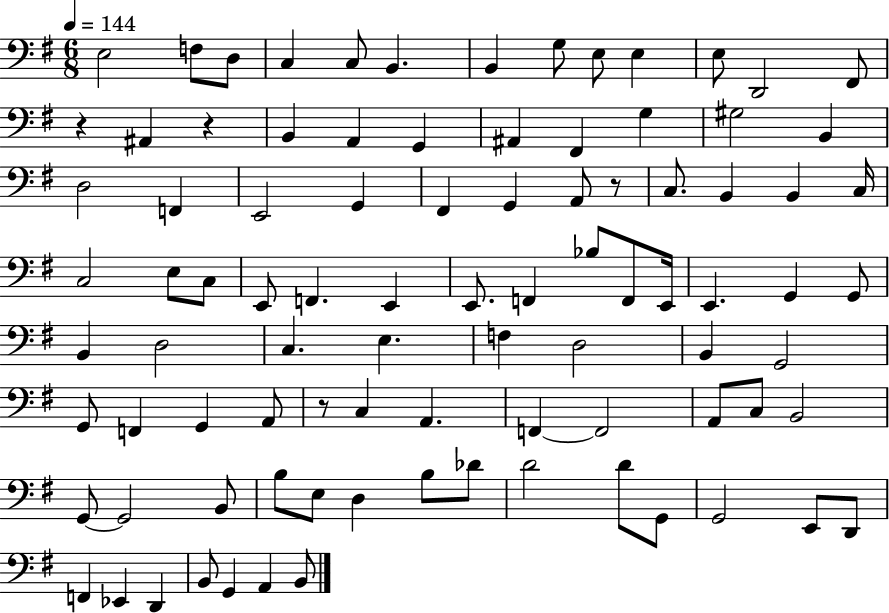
X:1
T:
M:6/8
L:1/8
Q:1/4=144
K:G clef=bass
E,4 =F, D, | C,2 C, B,,3 | B,,2 G, E, E,2 | E, D,,4 F,, |
z2 ^A,,2 z2 | B,,2 A,,2 G,,2 | ^A,,2 F,,2 G,2 | ^G,4 B,,2 |
D,4 =F,,2 | E,,4 G,,2 | F,,2 G,,2 A,, z | C,3/2 B,,2 B,,2 C,/2 |
C,4 E, C, | E,, =F,,3 E,,2 | E,,3/2 =F,,2 _B, =F,, E,,/2 | E,,3 G,,2 G,, |
B,,2 D,4 | C,3 E,3 | =F,2 D,4 | B,,2 G,,4 |
G,, =F,,2 G,,2 A,, | z C,2 A,,3 | =F,,2- =F,,4 | A,, C, B,,4 |
G,,- G,,4 B,, | B, E, D,2 B, _D | D4 D G,, | G,,4 E,, D,, |
=F,,2 _E,,2 D,,2 | B,, G,,2 A,,2 B,, |]